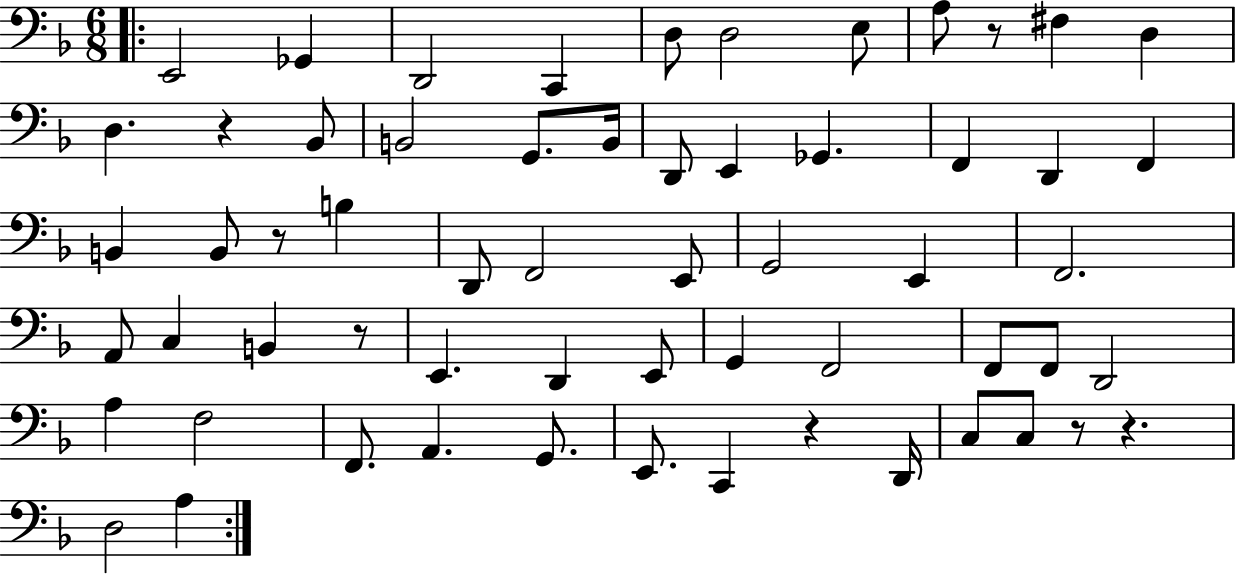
E2/h Gb2/q D2/h C2/q D3/e D3/h E3/e A3/e R/e F#3/q D3/q D3/q. R/q Bb2/e B2/h G2/e. B2/s D2/e E2/q Gb2/q. F2/q D2/q F2/q B2/q B2/e R/e B3/q D2/e F2/h E2/e G2/h E2/q F2/h. A2/e C3/q B2/q R/e E2/q. D2/q E2/e G2/q F2/h F2/e F2/e D2/h A3/q F3/h F2/e. A2/q. G2/e. E2/e. C2/q R/q D2/s C3/e C3/e R/e R/q. D3/h A3/q